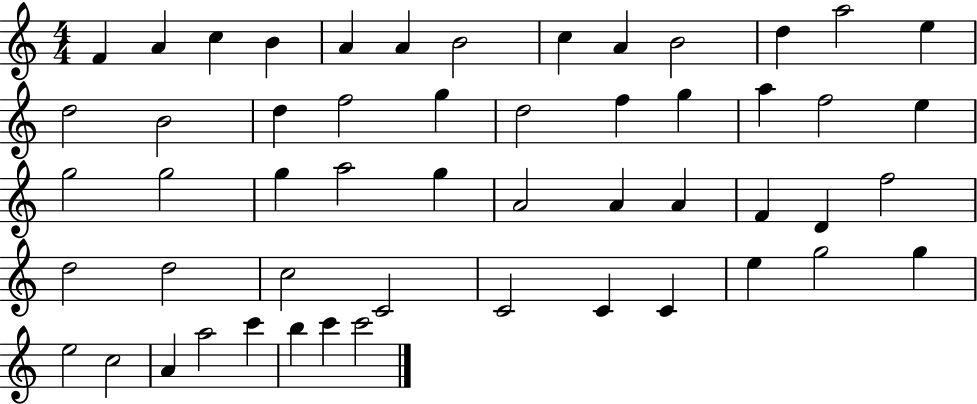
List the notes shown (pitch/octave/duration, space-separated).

F4/q A4/q C5/q B4/q A4/q A4/q B4/h C5/q A4/q B4/h D5/q A5/h E5/q D5/h B4/h D5/q F5/h G5/q D5/h F5/q G5/q A5/q F5/h E5/q G5/h G5/h G5/q A5/h G5/q A4/h A4/q A4/q F4/q D4/q F5/h D5/h D5/h C5/h C4/h C4/h C4/q C4/q E5/q G5/h G5/q E5/h C5/h A4/q A5/h C6/q B5/q C6/q C6/h